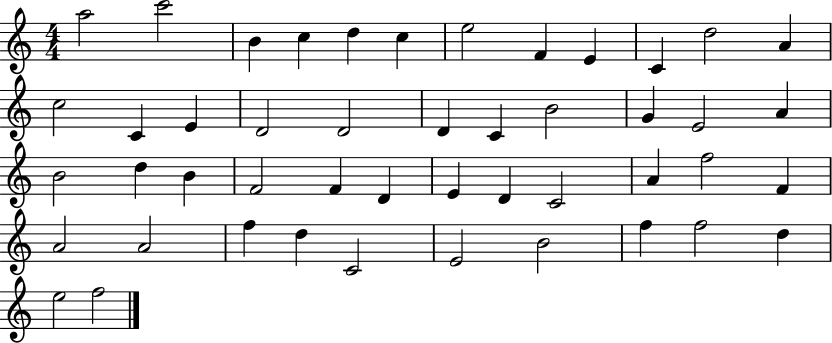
A5/h C6/h B4/q C5/q D5/q C5/q E5/h F4/q E4/q C4/q D5/h A4/q C5/h C4/q E4/q D4/h D4/h D4/q C4/q B4/h G4/q E4/h A4/q B4/h D5/q B4/q F4/h F4/q D4/q E4/q D4/q C4/h A4/q F5/h F4/q A4/h A4/h F5/q D5/q C4/h E4/h B4/h F5/q F5/h D5/q E5/h F5/h